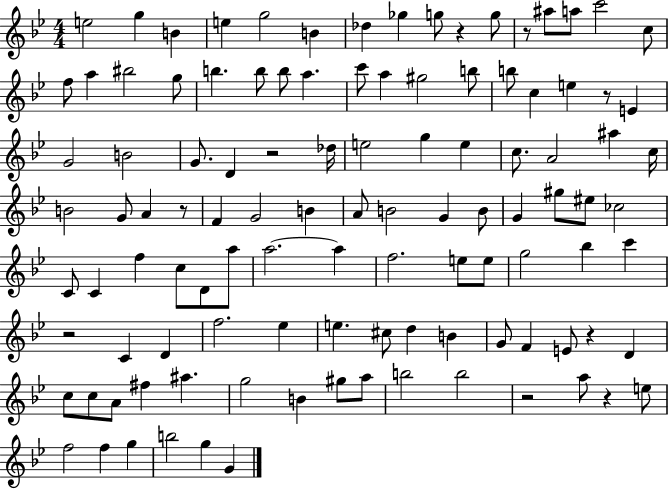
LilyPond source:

{
  \clef treble
  \numericTimeSignature
  \time 4/4
  \key bes \major
  e''2 g''4 b'4 | e''4 g''2 b'4 | des''4 ges''4 g''8 r4 g''8 | r8 ais''8 a''8 c'''2 c''8 | \break f''8 a''4 bis''2 g''8 | b''4. b''8 b''8 a''4. | c'''8 a''4 gis''2 b''8 | b''8 c''4 e''4 r8 e'4 | \break g'2 b'2 | g'8. d'4 r2 des''16 | e''2 g''4 e''4 | c''8. a'2 ais''4 c''16 | \break b'2 g'8 a'4 r8 | f'4 g'2 b'4 | a'8 b'2 g'4 b'8 | g'4 gis''8 eis''8 ces''2 | \break c'8 c'4 f''4 c''8 d'8 a''8 | a''2.~ a''4 | f''2. e''8 e''8 | g''2 bes''4 c'''4 | \break r2 c'4 d'4 | f''2. ees''4 | e''4. cis''8 d''4 b'4 | g'8 f'4 e'8 r4 d'4 | \break c''8 c''8 a'8 fis''4 ais''4. | g''2 b'4 gis''8 a''8 | b''2 b''2 | r2 a''8 r4 e''8 | \break f''2 f''4 g''4 | b''2 g''4 g'4 | \bar "|."
}